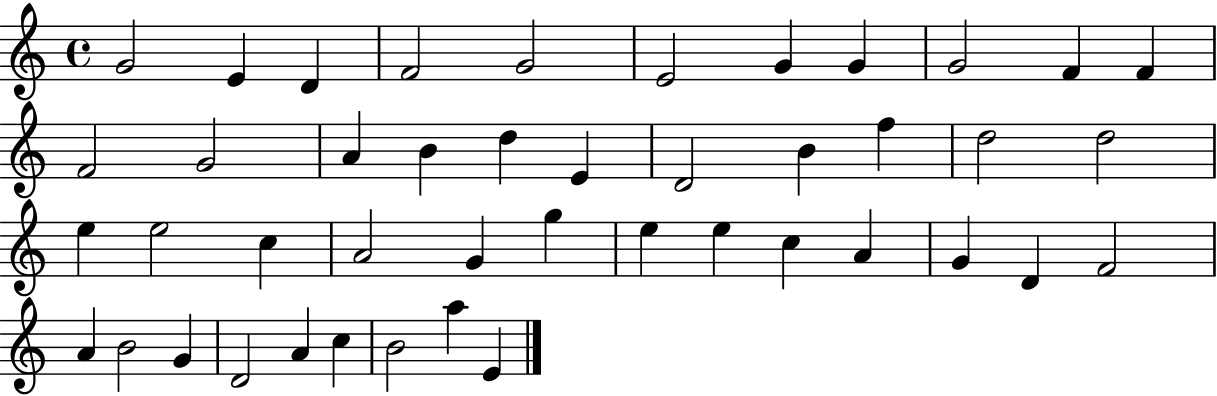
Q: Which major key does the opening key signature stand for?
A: C major